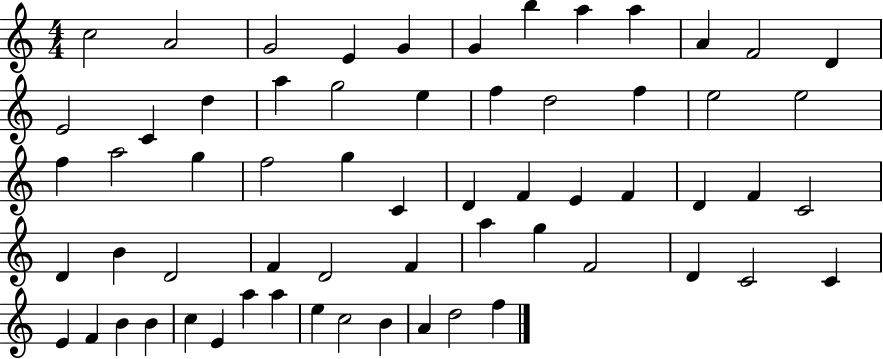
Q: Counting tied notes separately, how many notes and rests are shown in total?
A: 62